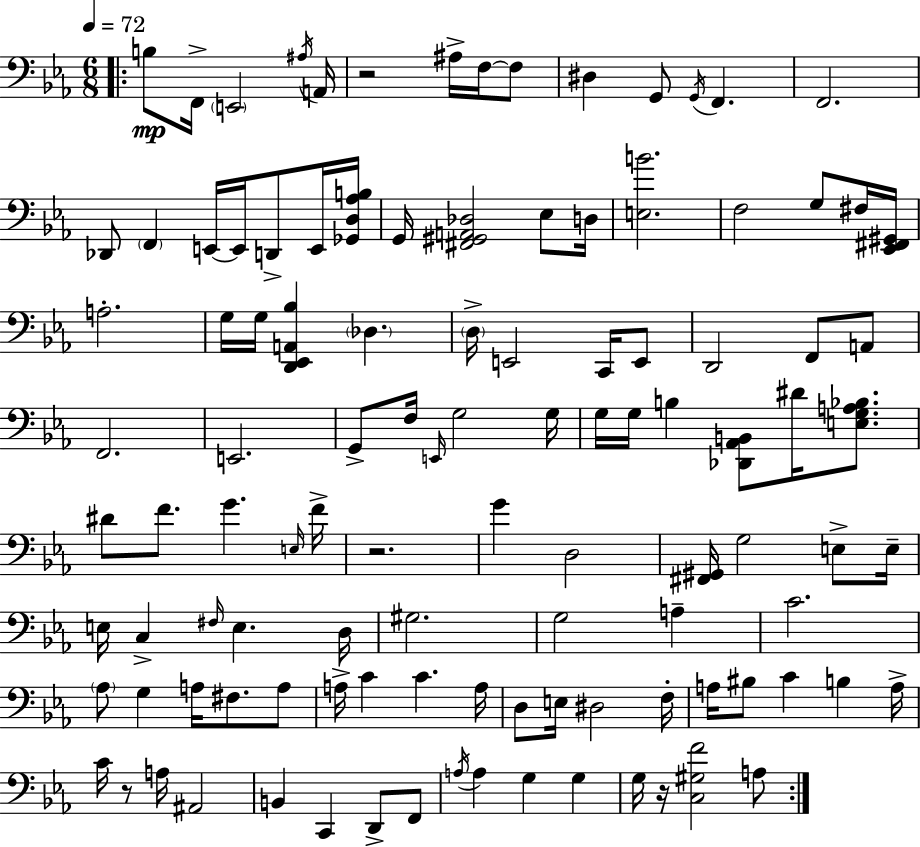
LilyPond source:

{
  \clef bass
  \numericTimeSignature
  \time 6/8
  \key c \minor
  \tempo 4 = 72
  \repeat volta 2 { \bar ".|:" b8\mp f,16-> \parenthesize e,2 \acciaccatura { ais16 } a,16 | r2 ais16-> f16~ f8 | dis4 g,8 \acciaccatura { g,16 } f,4. | f,2. | \break des,8 \parenthesize f,4 e,16~ e,16 d,8-> e,16 <ges, d aes b>16 | g,16 <fis, gis, a, des>2 ees8 d16 | <e b'>2. | f2 g8 fis16 <ees, fis, gis,>16 | \break a2.-. | g16 g16 <d, ees, a, bes>4 \parenthesize des4. | \parenthesize d16-> e,2 c,16 e,8 | d,2 f,8 a,8 | \break f,2. | e,2. | g,8-> f16 \grace { e,16 } g2 g16 | g16 g16 b4 <des, aes, b,>8 dis'16 <e g a bes>8. | \break dis'8 f'8. g'4. \grace { e16 } f'16-> | r2. | g'4 d2 | <fis, gis,>16 g2 e8-> e16-- | \break e16 c4-> \grace { fis16 } e4. d16 | gis2. | g2 a4-- | c'2. | \break \parenthesize aes8 g4 a16 fis8. a8 | a16-> c'4 c'4. a16 | d8 e16 dis2 f16-. | a16 bis8 c'4 b4 a16-> | \break c'16 r8 a16 ais,2 | b,4 c,4 d,8-> f,8 | \acciaccatura { a16 } a4 g4 g4 | g16 r16 <c gis f'>2 a8 | \break }
}